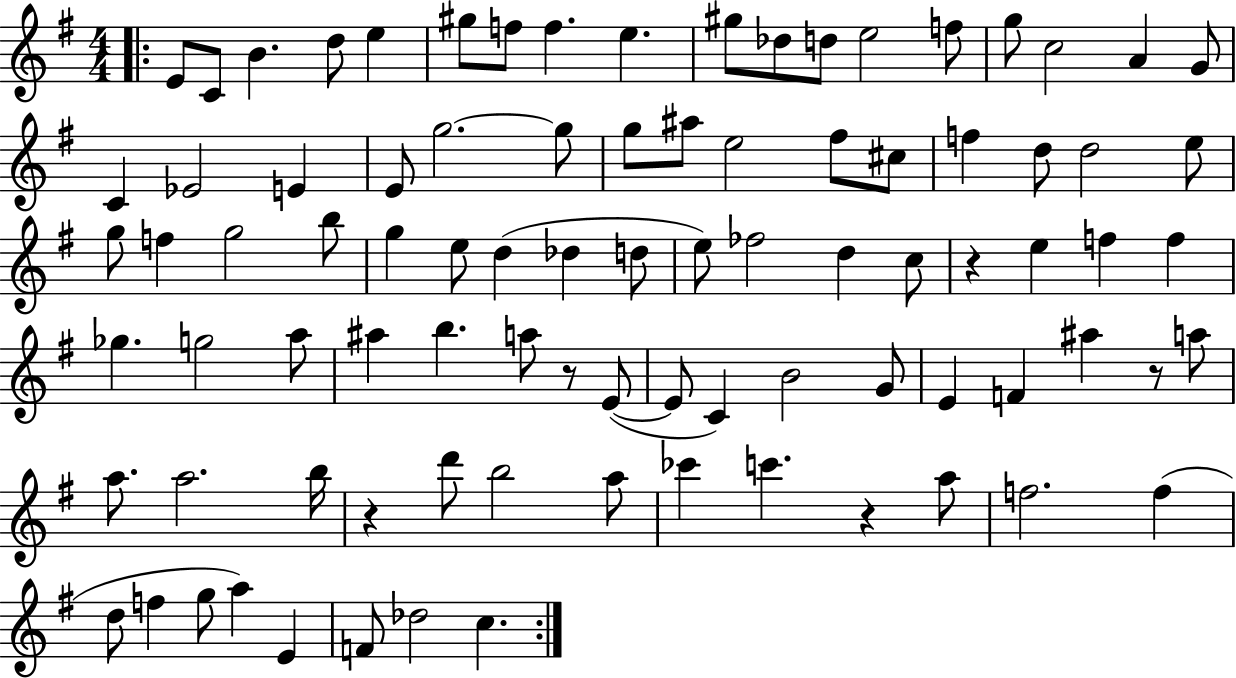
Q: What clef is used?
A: treble